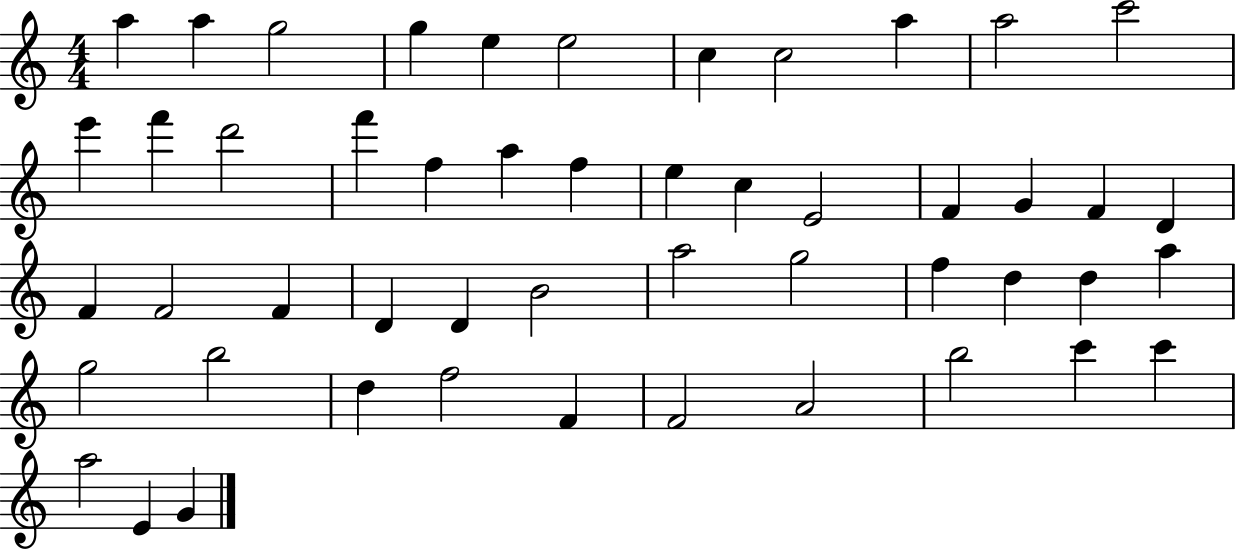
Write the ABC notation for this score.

X:1
T:
M:4/4
L:1/8
K:C
a2 a2 g4 | g2 e2 e4 | c2 c4 a2 | a4 c'4 |
e'2 f'2 d'4 | f'2 f2 a2 f2 | e2 c2 E4 | F2 G2 F2 D2 |
F2 F4 F2 | D2 D2 B4 | a4 g4 | f2 d2 d2 a2 |
g4 b4 | d2 f4 F2 | F4 A4 | b4 c'2 c'2 |
a4 E2 G2 |]